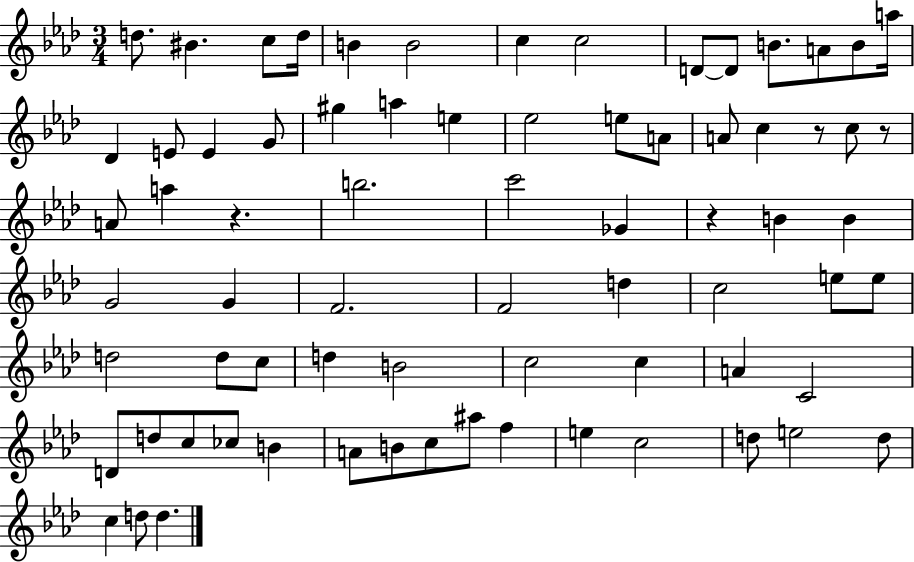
{
  \clef treble
  \numericTimeSignature
  \time 3/4
  \key aes \major
  d''8. bis'4. c''8 d''16 | b'4 b'2 | c''4 c''2 | d'8~ d'8 b'8. a'8 b'8 a''16 | \break des'4 e'8 e'4 g'8 | gis''4 a''4 e''4 | ees''2 e''8 a'8 | a'8 c''4 r8 c''8 r8 | \break a'8 a''4 r4. | b''2. | c'''2 ges'4 | r4 b'4 b'4 | \break g'2 g'4 | f'2. | f'2 d''4 | c''2 e''8 e''8 | \break d''2 d''8 c''8 | d''4 b'2 | c''2 c''4 | a'4 c'2 | \break d'8 d''8 c''8 ces''8 b'4 | a'8 b'8 c''8 ais''8 f''4 | e''4 c''2 | d''8 e''2 d''8 | \break c''4 d''8 d''4. | \bar "|."
}